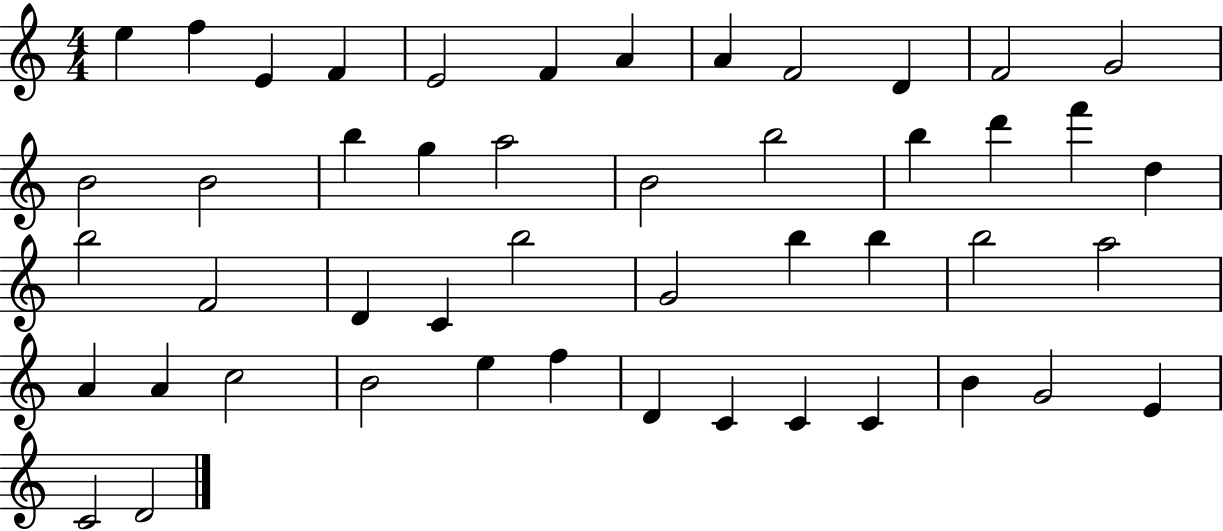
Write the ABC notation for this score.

X:1
T:
M:4/4
L:1/8
K:C
e2 f2 E2 F2 | E4 F2 A2 | A2 F4 D2 | F4 G4 |
B4 B4 | b2 g2 a4 | B4 b4 | b2 d'2 f'2 d2 |
b4 F4 | D2 C2 b4 | G4 b2 b2 | b4 a4 |
A2 A2 c4 | B4 e2 f2 | D2 C2 C2 C2 | B2 G4 E2 |
C4 D4 |]